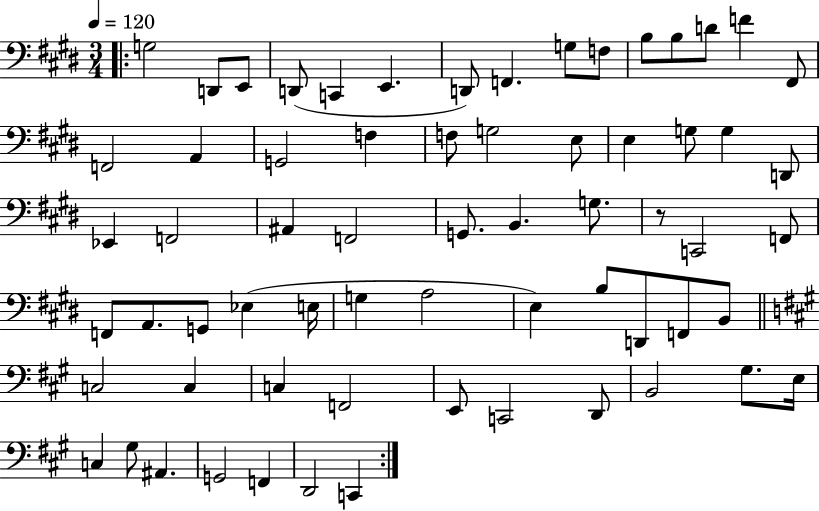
G3/h D2/e E2/e D2/e C2/q E2/q. D2/e F2/q. G3/e F3/e B3/e B3/e D4/e F4/q F#2/e F2/h A2/q G2/h F3/q F3/e G3/h E3/e E3/q G3/e G3/q D2/e Eb2/q F2/h A#2/q F2/h G2/e. B2/q. G3/e. R/e C2/h F2/e F2/e A2/e. G2/e Eb3/q E3/s G3/q A3/h E3/q B3/e D2/e F2/e B2/e C3/h C3/q C3/q F2/h E2/e C2/h D2/e B2/h G#3/e. E3/s C3/q G#3/e A#2/q. G2/h F2/q D2/h C2/q